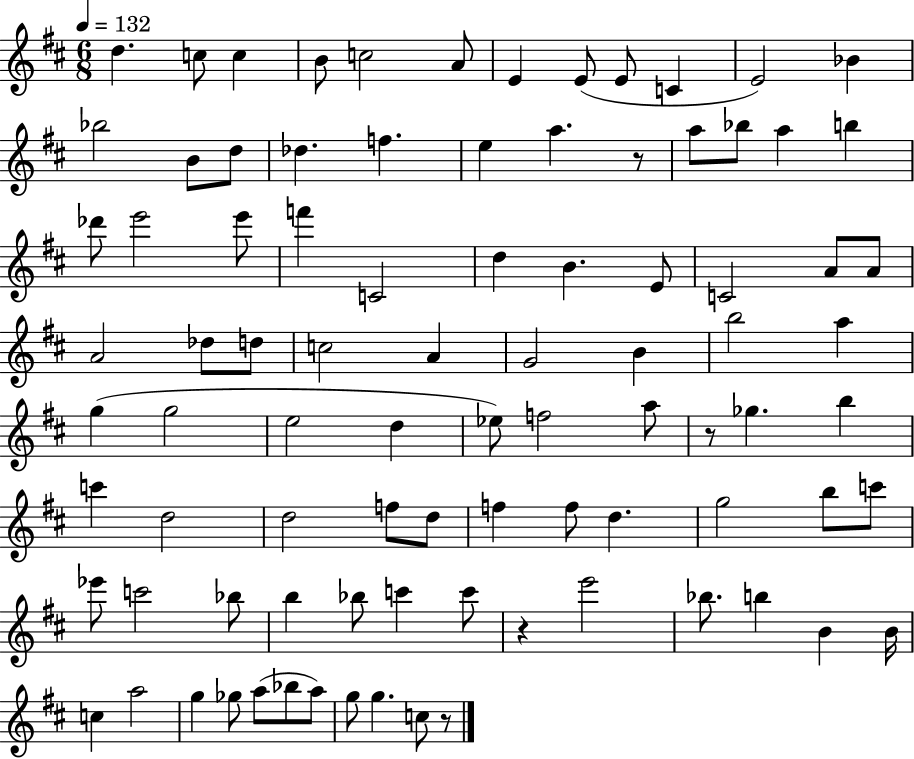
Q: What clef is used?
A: treble